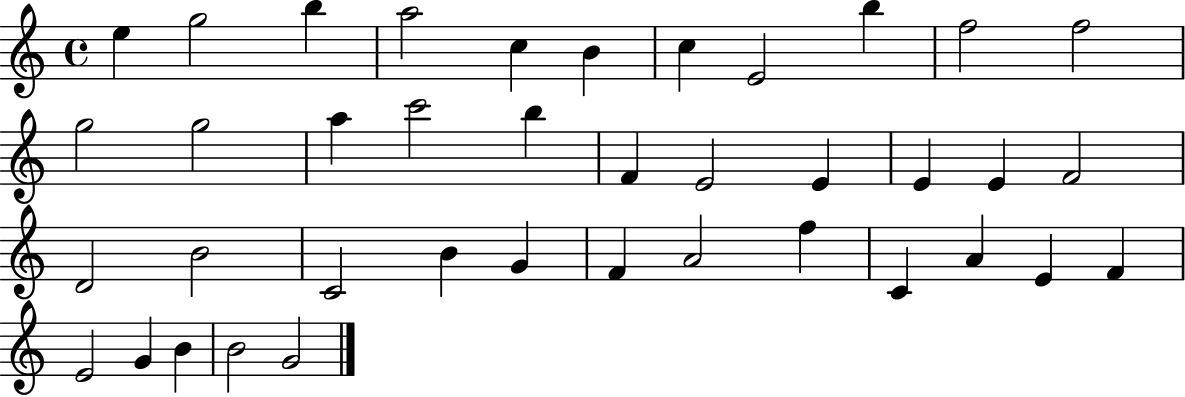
E5/q G5/h B5/q A5/h C5/q B4/q C5/q E4/h B5/q F5/h F5/h G5/h G5/h A5/q C6/h B5/q F4/q E4/h E4/q E4/q E4/q F4/h D4/h B4/h C4/h B4/q G4/q F4/q A4/h F5/q C4/q A4/q E4/q F4/q E4/h G4/q B4/q B4/h G4/h